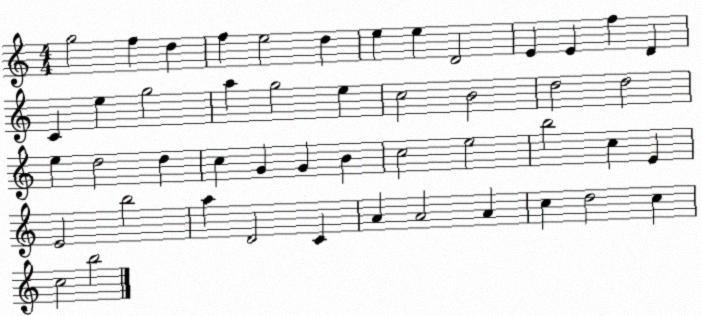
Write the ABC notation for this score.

X:1
T:
M:4/4
L:1/8
K:C
g4 f2 d2 | f2 e4 d2 | e2 e2 D4 | E2 E2 f2 D2 |
C2 e2 g4 | a2 g4 e2 | c4 B4 | d4 d4 |
e2 d4 d2 | c2 G2 G2 B2 | c4 e4 | b4 c2 E2 |
E4 b4 | a2 D4 C2 | A2 A4 A2 | c2 d4 c2 |
c4 b4 |]